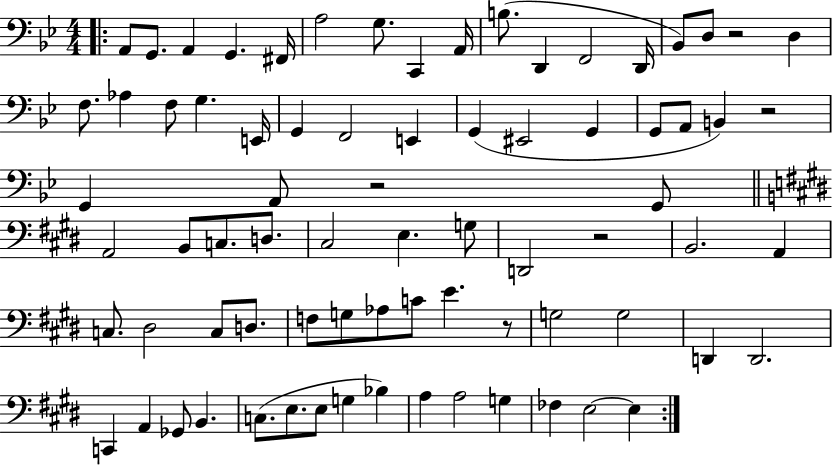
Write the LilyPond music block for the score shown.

{
  \clef bass
  \numericTimeSignature
  \time 4/4
  \key bes \major
  \repeat volta 2 { \bar ".|:" a,8 g,8. a,4 g,4. fis,16 | a2 g8. c,4 a,16 | b8.( d,4 f,2 d,16 | bes,8) d8 r2 d4 | \break f8. aes4 f8 g4. e,16 | g,4 f,2 e,4 | g,4( eis,2 g,4 | g,8 a,8 b,4) r2 | \break g,4 a,8 r2 g,8 | \bar "||" \break \key e \major a,2 b,8 c8. d8. | cis2 e4. g8 | d,2 r2 | b,2. a,4 | \break c8. dis2 c8 d8. | f8 g8 aes8 c'8 e'4. r8 | g2 g2 | d,4 d,2. | \break c,4 a,4 ges,8 b,4. | c8.( e8. e8 g4 bes4) | a4 a2 g4 | fes4 e2~ e4 | \break }
}